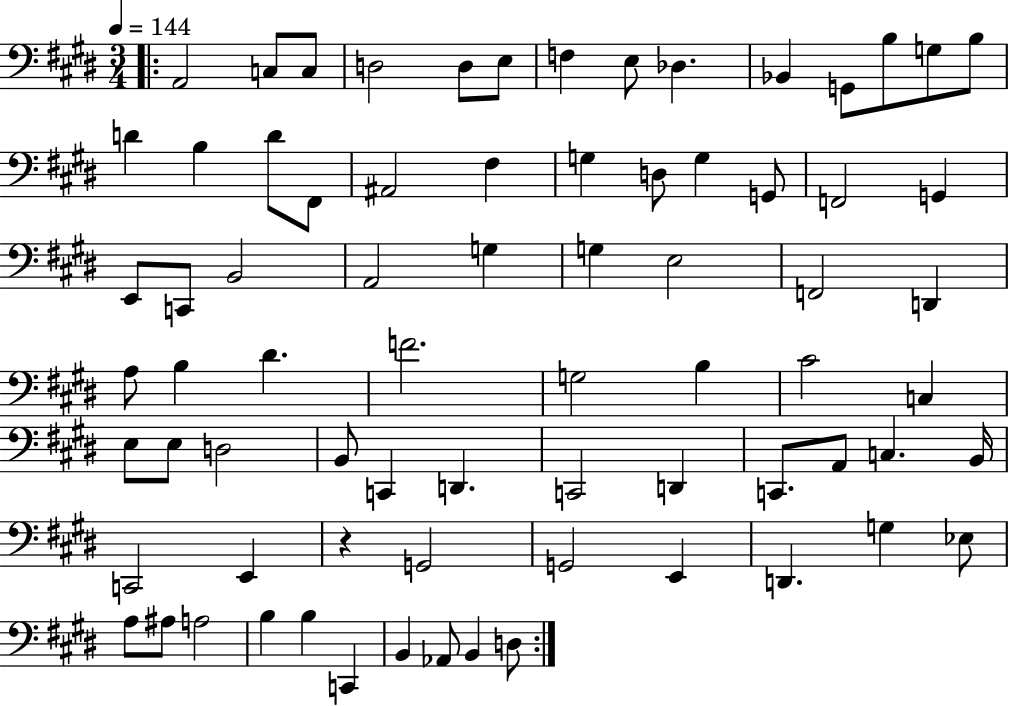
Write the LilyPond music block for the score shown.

{
  \clef bass
  \numericTimeSignature
  \time 3/4
  \key e \major
  \tempo 4 = 144
  \repeat volta 2 { \bar ".|:" a,2 c8 c8 | d2 d8 e8 | f4 e8 des4. | bes,4 g,8 b8 g8 b8 | \break d'4 b4 d'8 fis,8 | ais,2 fis4 | g4 d8 g4 g,8 | f,2 g,4 | \break e,8 c,8 b,2 | a,2 g4 | g4 e2 | f,2 d,4 | \break a8 b4 dis'4. | f'2. | g2 b4 | cis'2 c4 | \break e8 e8 d2 | b,8 c,4 d,4. | c,2 d,4 | c,8. a,8 c4. b,16 | \break c,2 e,4 | r4 g,2 | g,2 e,4 | d,4. g4 ees8 | \break a8 ais8 a2 | b4 b4 c,4 | b,4 aes,8 b,4 d8 | }
}